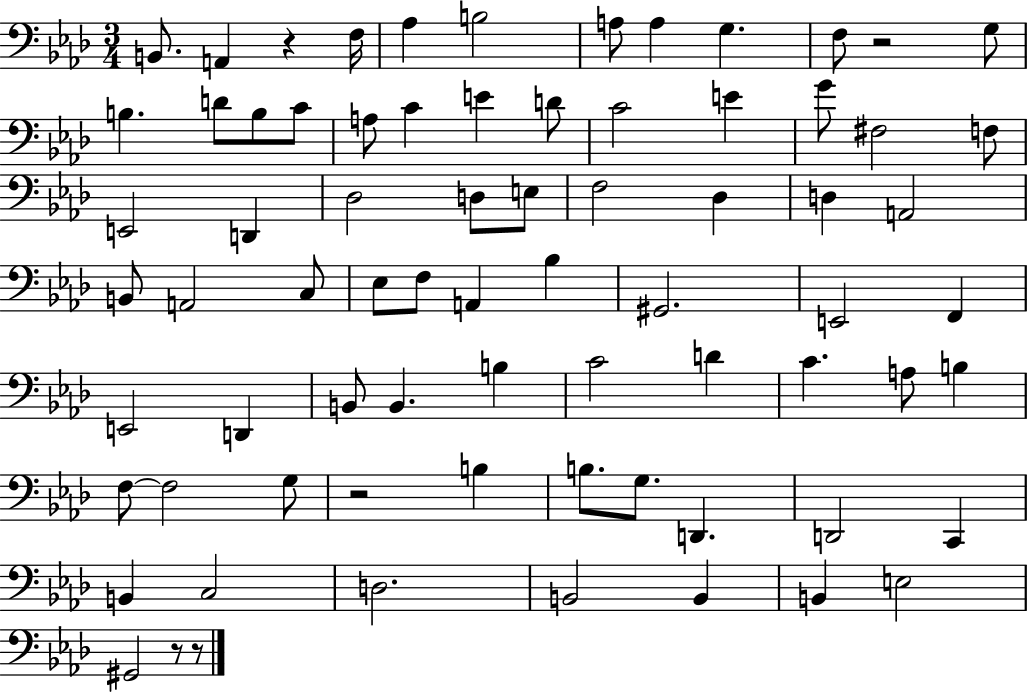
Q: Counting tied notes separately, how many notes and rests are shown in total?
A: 74